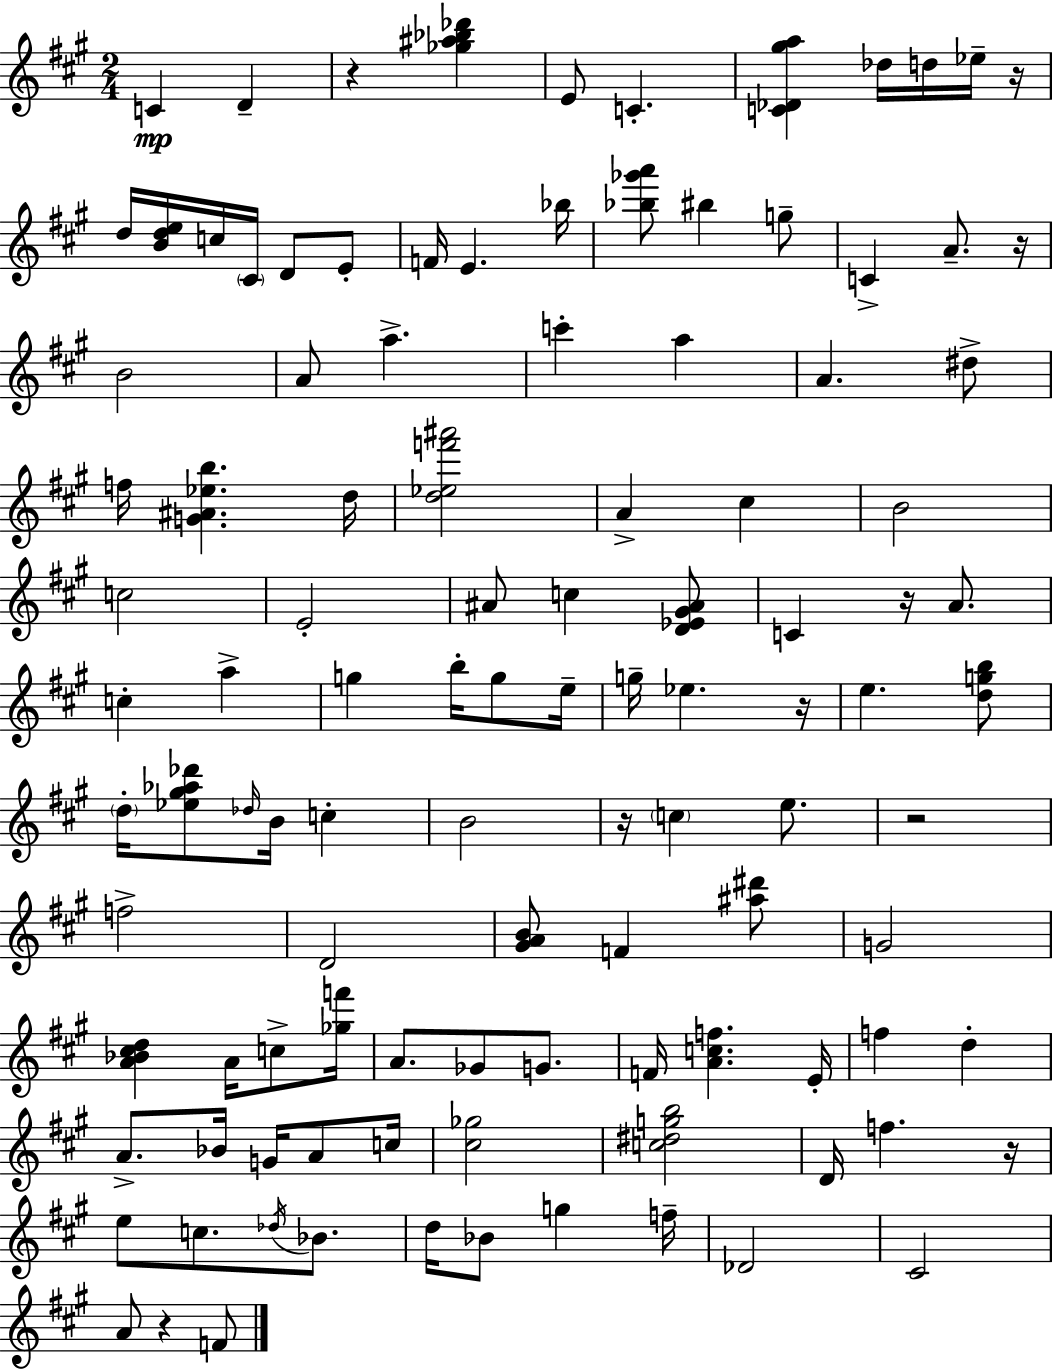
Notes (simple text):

C4/q D4/q R/q [Gb5,A#5,Bb5,Db6]/q E4/e C4/q. [C4,Db4,G#5,A5]/q Db5/s D5/s Eb5/s R/s D5/s [B4,D5,E5]/s C5/s C#4/s D4/e E4/e F4/s E4/q. Bb5/s [Bb5,Gb6,A6]/e B#5/q G5/e C4/q A4/e. R/s B4/h A4/e A5/q. C6/q A5/q A4/q. D#5/e F5/s [G4,A#4,Eb5,B5]/q. D5/s [D5,Eb5,F6,A#6]/h A4/q C#5/q B4/h C5/h E4/h A#4/e C5/q [D4,Eb4,G#4,A#4]/e C4/q R/s A4/e. C5/q A5/q G5/q B5/s G5/e E5/s G5/s Eb5/q. R/s E5/q. [D5,G5,B5]/e D5/s [Eb5,G#5,Ab5,Db6]/e {Db5/s} B4/s C5/q B4/h R/s C5/q E5/e. R/h F5/h D4/h [G#4,A4,B4]/e F4/q [A#5,D#6]/e G4/h [A4,Bb4,C#5,D5]/q A4/s C5/e [Gb5,F6]/s A4/e. Gb4/e G4/e. F4/s [A4,C5,F5]/q. E4/s F5/q D5/q A4/e. Bb4/s G4/s A4/e C5/s [C#5,Gb5]/h [C5,D#5,G5,B5]/h D4/s F5/q. R/s E5/e C5/e. {Db5/s} Bb4/e. D5/s Bb4/e G5/q F5/s Db4/h C#4/h A4/e R/q F4/e